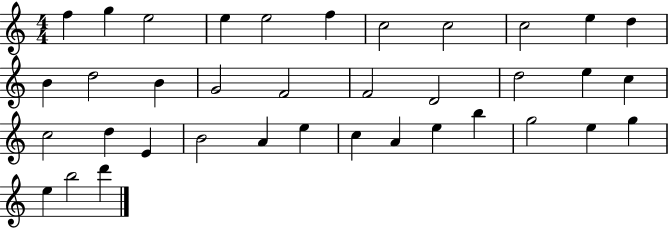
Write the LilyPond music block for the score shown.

{
  \clef treble
  \numericTimeSignature
  \time 4/4
  \key c \major
  f''4 g''4 e''2 | e''4 e''2 f''4 | c''2 c''2 | c''2 e''4 d''4 | \break b'4 d''2 b'4 | g'2 f'2 | f'2 d'2 | d''2 e''4 c''4 | \break c''2 d''4 e'4 | b'2 a'4 e''4 | c''4 a'4 e''4 b''4 | g''2 e''4 g''4 | \break e''4 b''2 d'''4 | \bar "|."
}